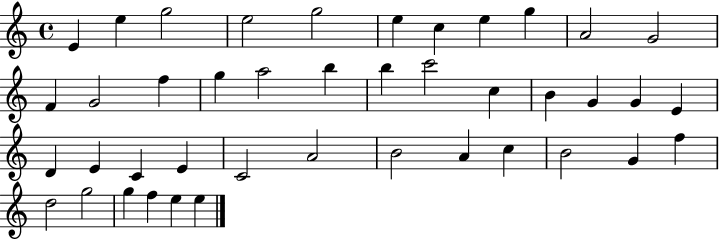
X:1
T:
M:C
L:1/8
K:C
E2 e2 g4 | e4 g4 | e2 c2 e2 g2 | A4 G4 |
F2 G4 f2 | g2 a4 b2 | b2 c'4 c2 | B2 G2 G2 E2 |
D2 E2 C2 E2 | C4 A4 | B4 A2 c2 | B4 G2 f2 |
d4 g4 | g2 f2 e2 e2 |]